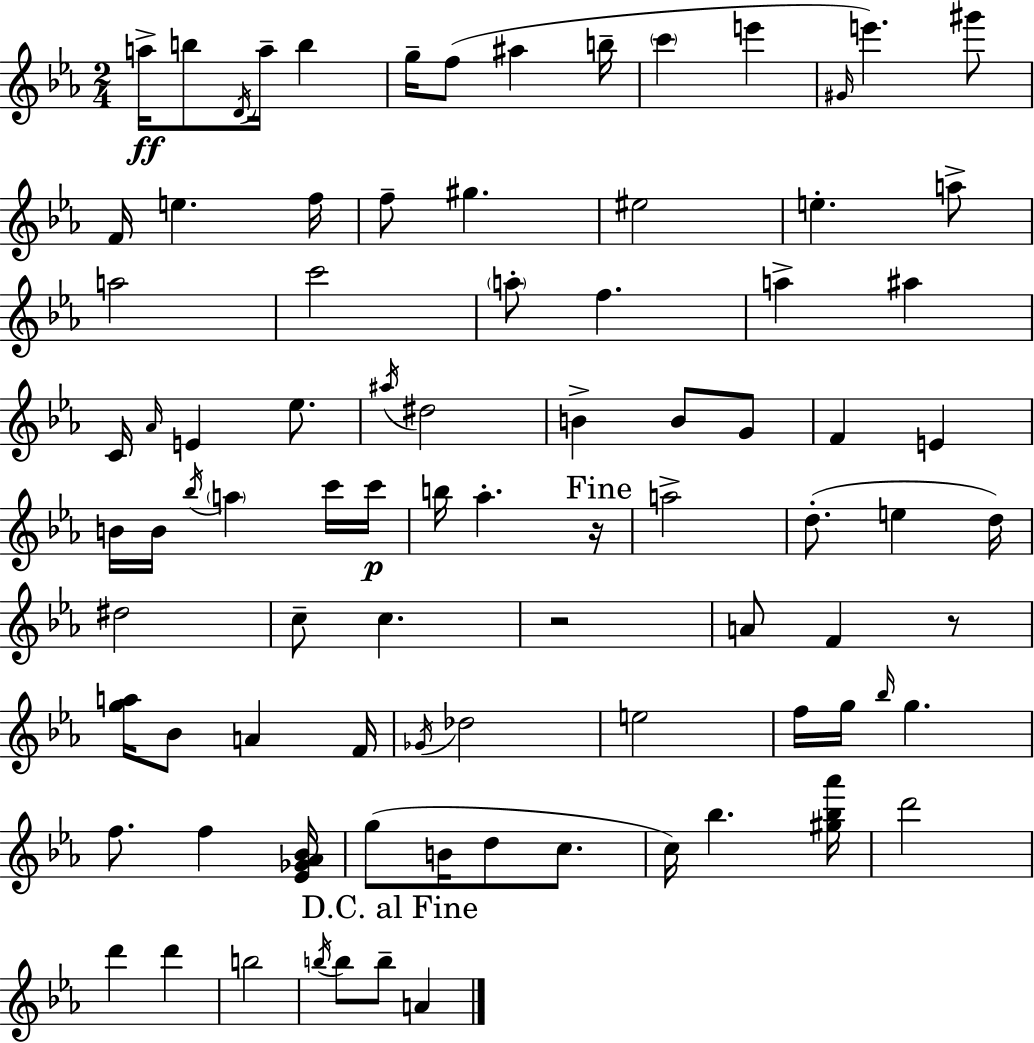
X:1
T:
M:2/4
L:1/8
K:Cm
!ff!!accent!=a/2 =b {/D/2} !tenuto!=a/2 =b2 | !tenuto!g/2 (f ^a2 !tenuto!=b/2 | c'2 =e'2 | {^G/2} =e'3) ^g' |
F/2 =e3 f/2 | !tenuto!f ^g3 | ^e4 | .=e3 !accent!=a |
=a4 | c'4 | .=a f3 | !accent!=a2 ^a2 |
C/2 {A/2} =E2 _e3/2 | {/^a/2} ^d4 | !accent!=B2 =B G | F2 =E2 |
=B/2 =B/2 {/_b/2} =a2 c'/2 !p!c'/2 | =b/2 .a3 z/2 "^Fine"| !accent!=a4 | (.d3/2 =e2 d/2) |
^d4 | !tenuto!c c3 | z4 | =A F2 z |
[g=a]/2 B =A2 F/2 | {/_G/2} _d4 | =e4 | f/2 g/2 {b/2} g3 |
f3/2 f2 [E_GAB]/2 | (g =B/2 d c3/2 | c/2) b3 [^gba']/2 | d'4 |
d'2 d'2 | =b4 | {/=b/2} =b !tenuto!=b =A2 "^D.C. al Fine"|]